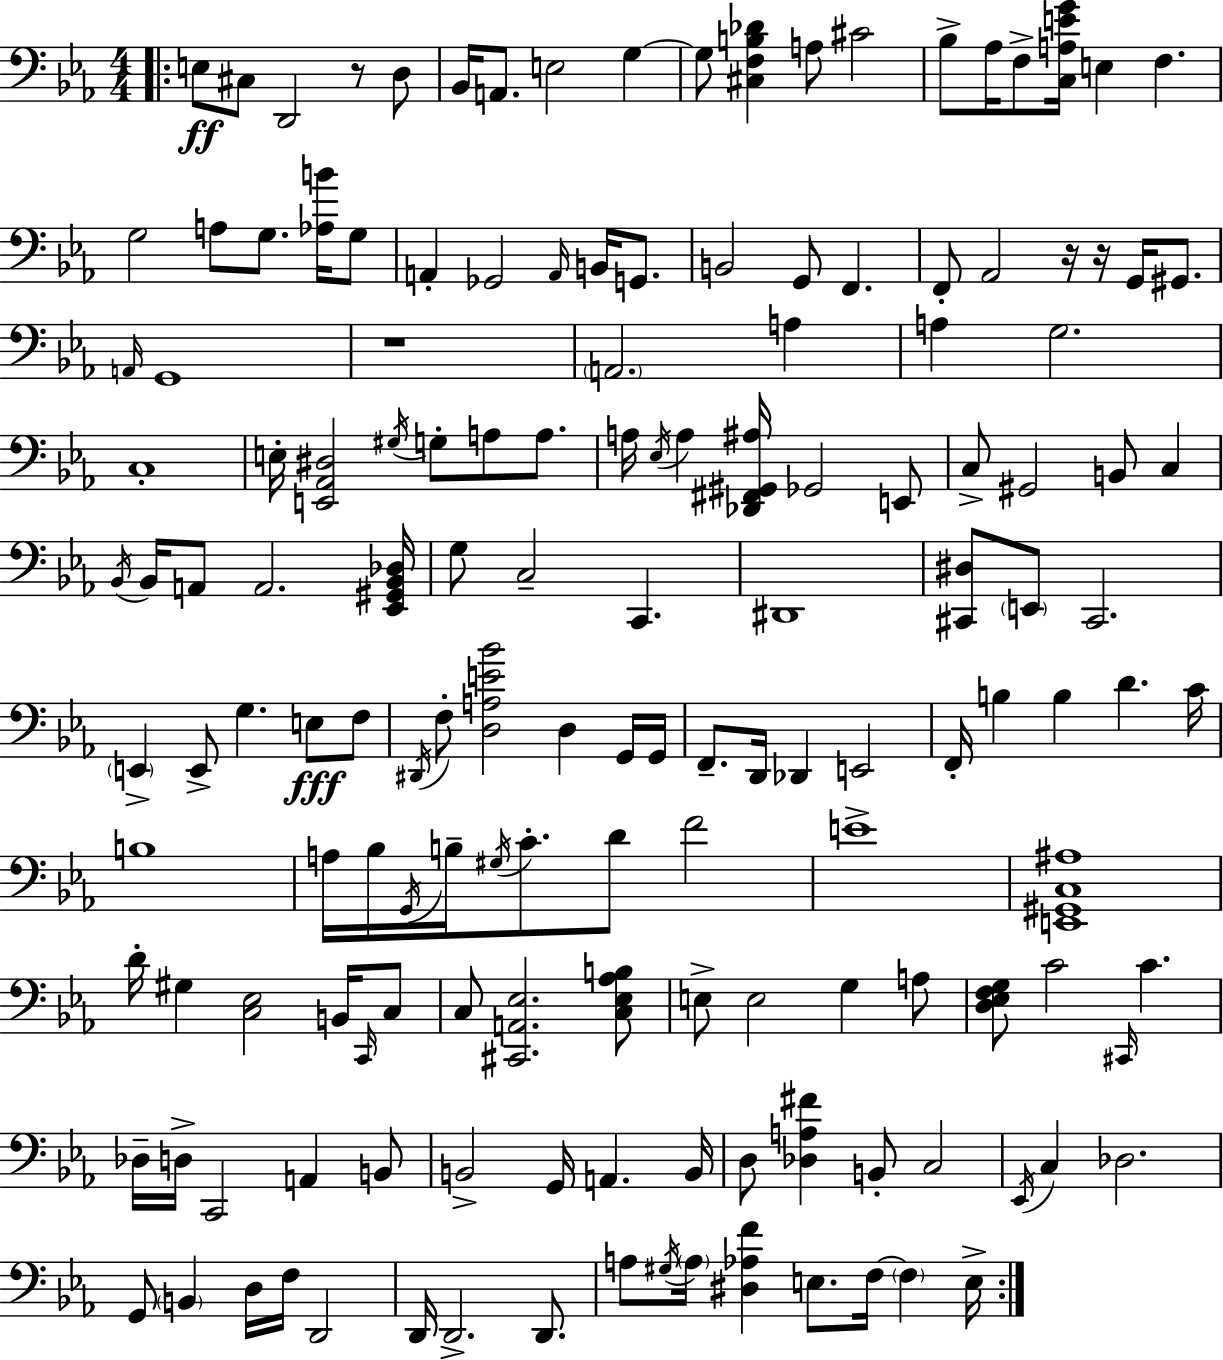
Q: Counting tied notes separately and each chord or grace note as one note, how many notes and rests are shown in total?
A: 154